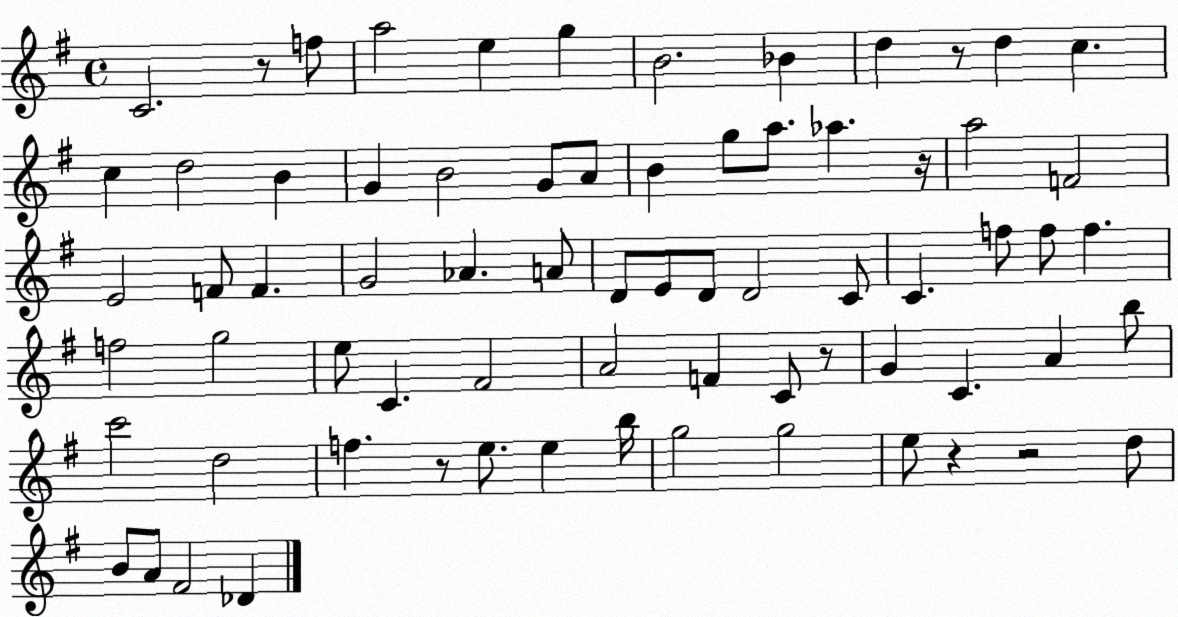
X:1
T:
M:C
L:1/8
K:G
C6 z =f | a4 e2 g2 | B6 _B2 | d2 z d2 c3 |
c2 d4 B2 | G2 B4 G A | B2 g a3/2 _a3 z/2 | a4 =F4 |
E4 =F =F3 | G4 _A3 =A | D E D D4 C | C3 =f =f =f3 |
=f4 g4 | e C3 F4 | A4 =F2 C z | G2 C3 A2 b |
c'4 d4 | =f3 z e3/2 e2 b/2 | g4 g4 | e z2 z4 d |
B A F4 _D2 |]